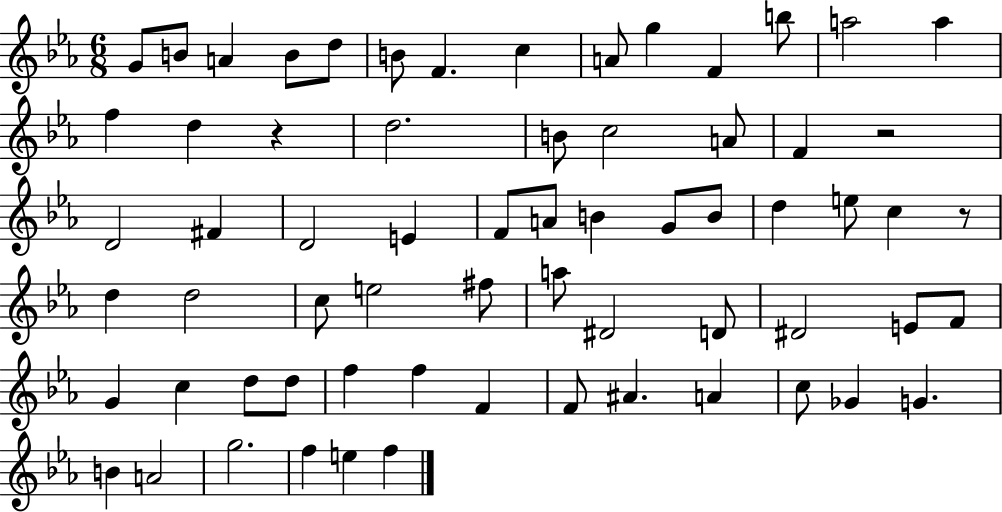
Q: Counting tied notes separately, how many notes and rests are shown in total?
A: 66